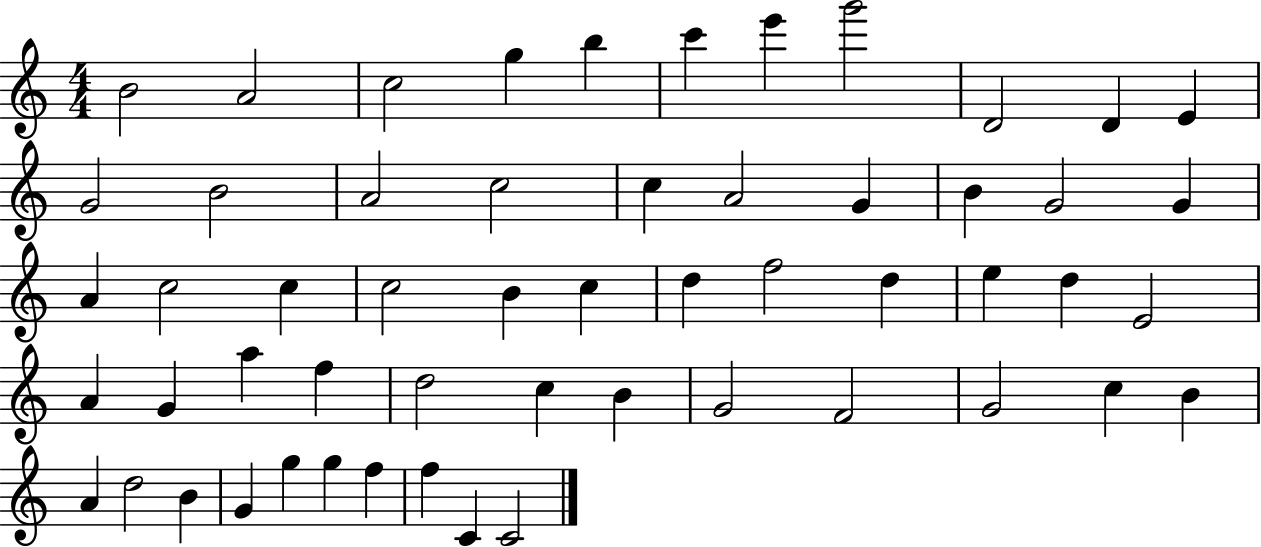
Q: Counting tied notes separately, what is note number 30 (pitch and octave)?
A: D5